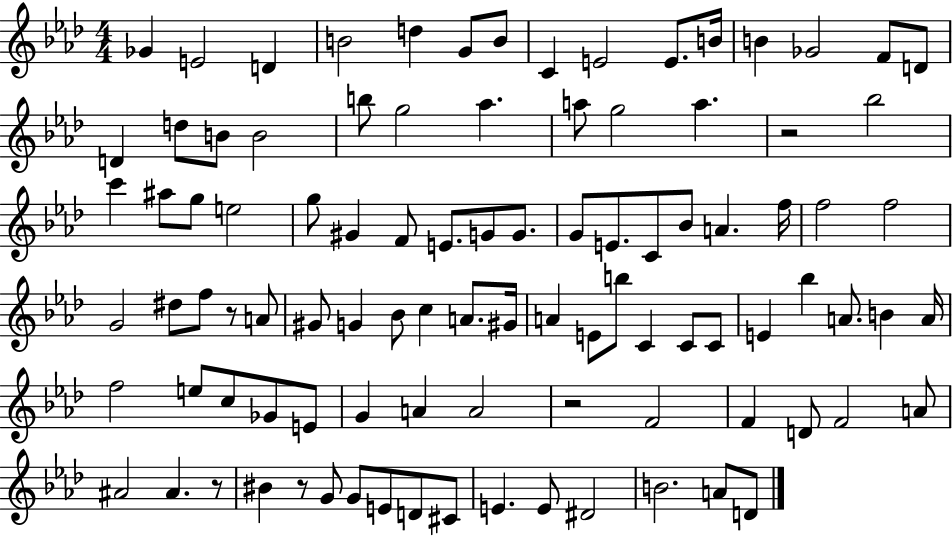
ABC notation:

X:1
T:
M:4/4
L:1/8
K:Ab
_G2 =E4 =D2 | =B4 =d2 G =B | C2 =E4 =E3/2 =B/2 | =B2 _G4 F =D |
=D2 =d =B =B4 | =b g4 a3 | =a g4 =a3 | z4 b4 |
c'2 ^a g =e4 | g ^G2 F =E3/2 =G =G3/2 | G =E3/2 C B =A3 f/2 | f4 f4 |
G4 ^d f z =A | ^G =G2 B c2 =A3/2 ^G/2 | =A2 =E =b C2 C C | =E2 b2 =A3/2 =B2 =A/2 |
f4 =e c _G =E | G2 =A2 =A4 | z4 F4 | F2 =D F4 =A |
^A4 ^A3 z | ^B2 z G G =E =D ^C | =E3 =E ^D4 | =B6 =A =D |]